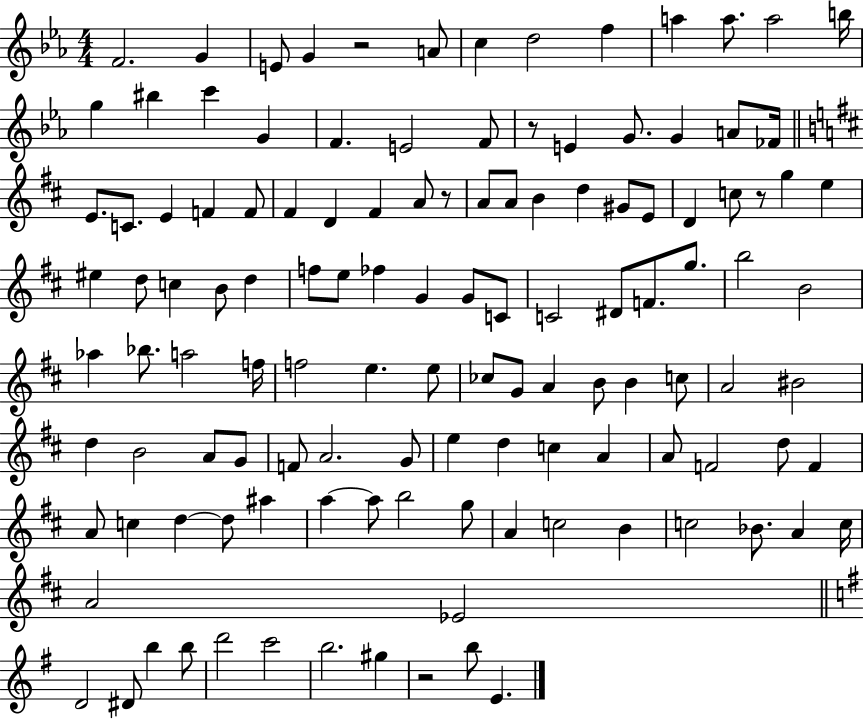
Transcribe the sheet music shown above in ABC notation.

X:1
T:
M:4/4
L:1/8
K:Eb
F6 G2 | =E G2 z4 =A | c2 d4 f2 | =a2 =a3/2 =a4 =b/2 |
g2 ^b2 c'2 G2 | F3 =E4 F | z =E2 G3/2 G2 =A _F/2 ||
K:D
E3/2 =C3/2 E2 =F2 =F | F2 D2 F2 A z | A A B2 d2 ^G E | D2 =c z g2 e2 |
^e2 d =c2 B d2 | =f e _f2 G2 G =C | =C4 ^D =F3/2 g3/2 | b4 B4 |
_a2 _b3/2 =a4 =f/2 | =f4 e3 e | _c G A2 B B2 =c | A4 ^B4 |
d2 B4 A G | =F A6 G | e2 d2 =c2 A2 | A =F4 d =F2 |
A =c2 d2- d ^a2 | a2- a b4 g | A2 =c4 B2 | =c4 _B3/2 A2 =c/2 |
A4 _E4 ||
K:G
D4 ^D b2 b | d'4 c'4 | b6 ^g2 | z4 b E3 |]